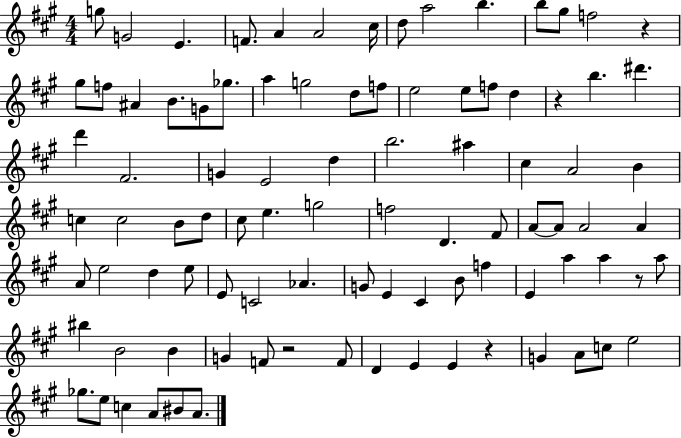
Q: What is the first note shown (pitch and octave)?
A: G5